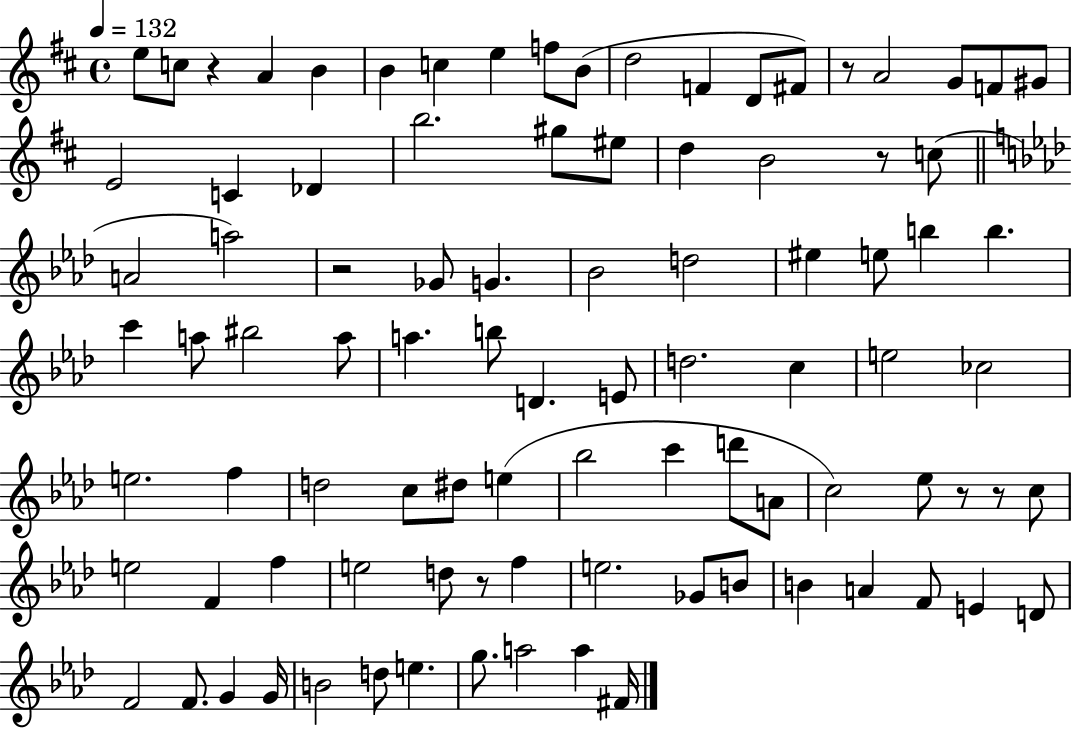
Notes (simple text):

E5/e C5/e R/q A4/q B4/q B4/q C5/q E5/q F5/e B4/e D5/h F4/q D4/e F#4/e R/e A4/h G4/e F4/e G#4/e E4/h C4/q Db4/q B5/h. G#5/e E#5/e D5/q B4/h R/e C5/e A4/h A5/h R/h Gb4/e G4/q. Bb4/h D5/h E#5/q E5/e B5/q B5/q. C6/q A5/e B#5/h A5/e A5/q. B5/e D4/q. E4/e D5/h. C5/q E5/h Cb5/h E5/h. F5/q D5/h C5/e D#5/e E5/q Bb5/h C6/q D6/e A4/e C5/h Eb5/e R/e R/e C5/e E5/h F4/q F5/q E5/h D5/e R/e F5/q E5/h. Gb4/e B4/e B4/q A4/q F4/e E4/q D4/e F4/h F4/e. G4/q G4/s B4/h D5/e E5/q. G5/e. A5/h A5/q F#4/s